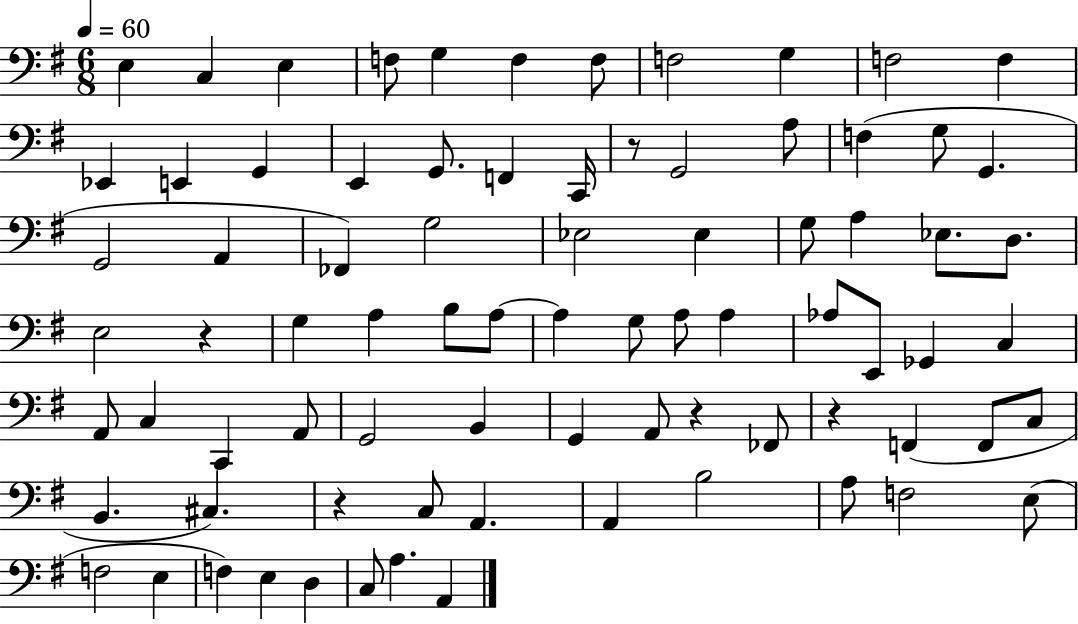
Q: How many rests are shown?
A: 5